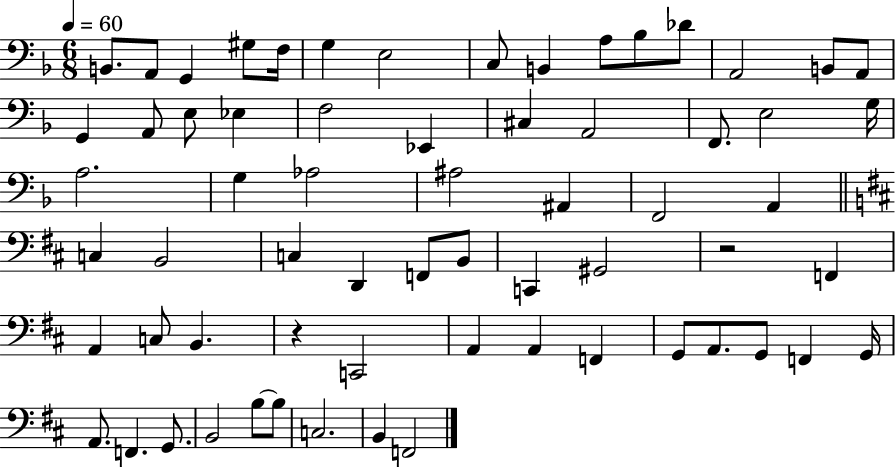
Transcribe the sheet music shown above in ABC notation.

X:1
T:
M:6/8
L:1/8
Q:1/4=60
K:F clef=bass
=B,,3/2 A,, G,,2 ^G, F,/2 | G,2 E,4 | C, =B,,2 A, _B, _D | A,,4 =B,, A,, |
G,,2 A,, E, _E,2 | F,4 _E,,2 | ^C,2 A,,4 | F,,3/2 E,4 G,/2 |
A,6 | G,2 _A,4 | ^A,4 ^A,,2 | F,,4 A,,2 ||
K:Bm clef=bass
=C,2 B,,4 | =C,2 D,,2 =F,, B,, | =C,,2 ^G,,4 | z4 =F,,2 |
A,,2 =C, B,,3 | z2 =C,,4 | A,,2 A,,2 =F,,2 | G,, A,,3/2 G,, =F,,2 G,,/2 |
A,,3/2 =F,,3 G,,3/2 | B,,4 B,- B, | =C,6 | B,,2 =F,,4 |]